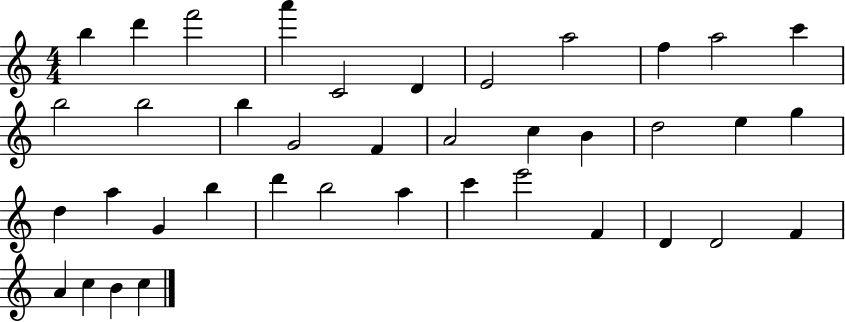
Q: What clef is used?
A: treble